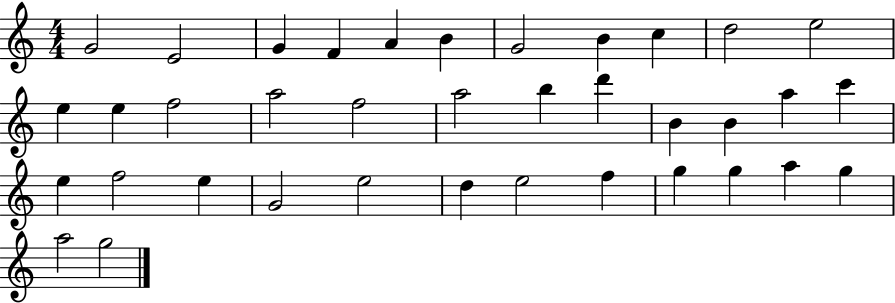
{
  \clef treble
  \numericTimeSignature
  \time 4/4
  \key c \major
  g'2 e'2 | g'4 f'4 a'4 b'4 | g'2 b'4 c''4 | d''2 e''2 | \break e''4 e''4 f''2 | a''2 f''2 | a''2 b''4 d'''4 | b'4 b'4 a''4 c'''4 | \break e''4 f''2 e''4 | g'2 e''2 | d''4 e''2 f''4 | g''4 g''4 a''4 g''4 | \break a''2 g''2 | \bar "|."
}